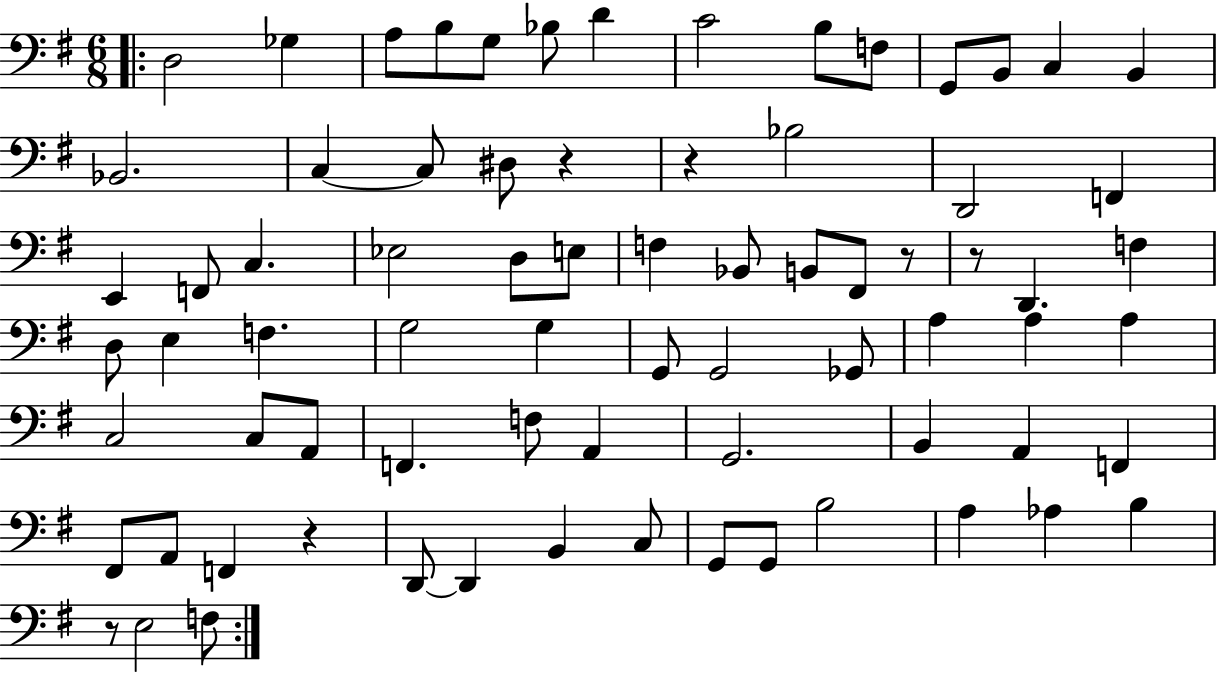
D3/h Gb3/q A3/e B3/e G3/e Bb3/e D4/q C4/h B3/e F3/e G2/e B2/e C3/q B2/q Bb2/h. C3/q C3/e D#3/e R/q R/q Bb3/h D2/h F2/q E2/q F2/e C3/q. Eb3/h D3/e E3/e F3/q Bb2/e B2/e F#2/e R/e R/e D2/q. F3/q D3/e E3/q F3/q. G3/h G3/q G2/e G2/h Gb2/e A3/q A3/q A3/q C3/h C3/e A2/e F2/q. F3/e A2/q G2/h. B2/q A2/q F2/q F#2/e A2/e F2/q R/q D2/e D2/q B2/q C3/e G2/e G2/e B3/h A3/q Ab3/q B3/q R/e E3/h F3/e